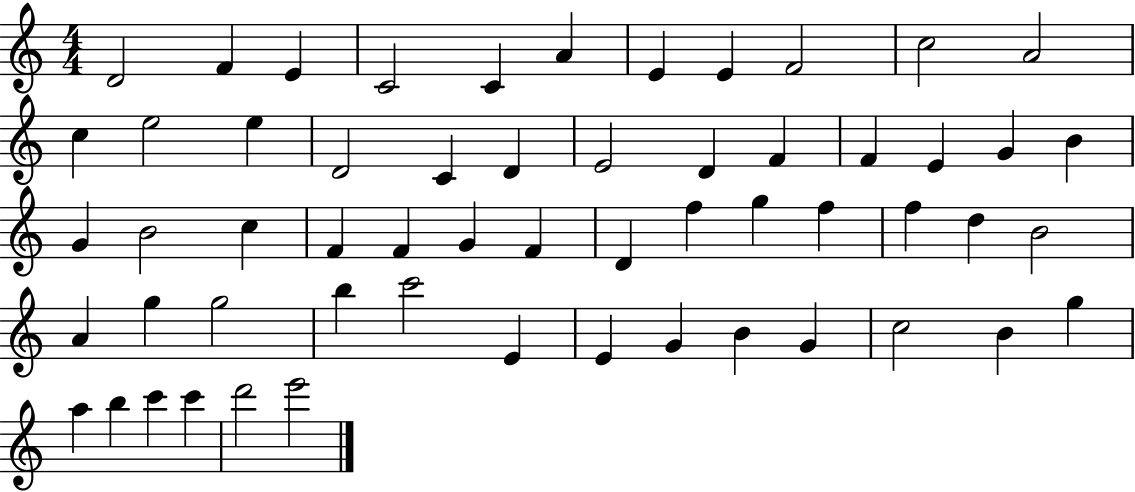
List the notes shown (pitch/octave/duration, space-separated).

D4/h F4/q E4/q C4/h C4/q A4/q E4/q E4/q F4/h C5/h A4/h C5/q E5/h E5/q D4/h C4/q D4/q E4/h D4/q F4/q F4/q E4/q G4/q B4/q G4/q B4/h C5/q F4/q F4/q G4/q F4/q D4/q F5/q G5/q F5/q F5/q D5/q B4/h A4/q G5/q G5/h B5/q C6/h E4/q E4/q G4/q B4/q G4/q C5/h B4/q G5/q A5/q B5/q C6/q C6/q D6/h E6/h